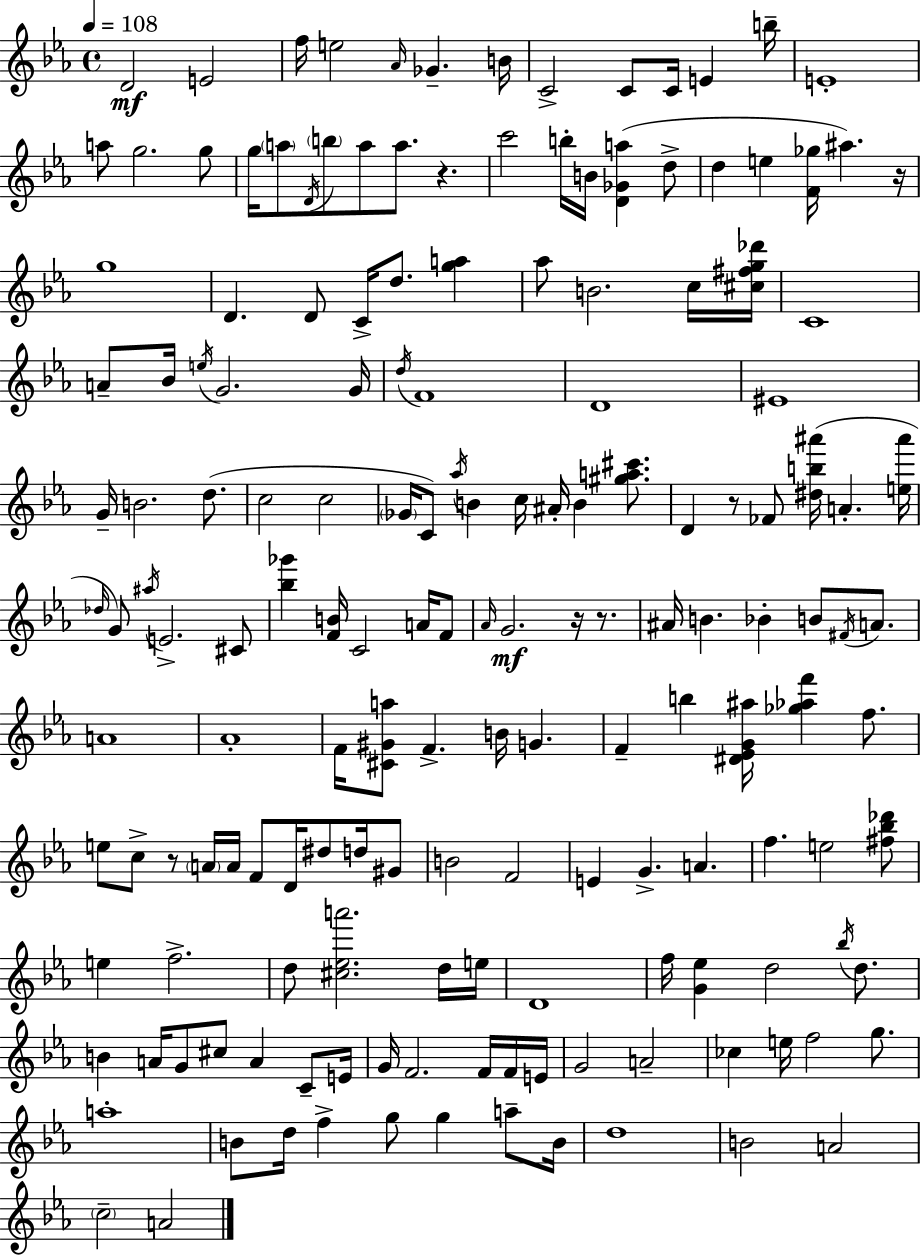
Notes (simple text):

D4/h E4/h F5/s E5/h {Ab4/s} Gb4/q. B4/s C4/h C4/e C4/s E4/q B5/s E4/w A5/e G5/h. G5/e G5/s A5/e {D4/s} B5/e A5/e A5/e. R/q. C6/h B5/s B4/s [D4,Gb4,A5]/q D5/e D5/q E5/q [F4,Gb5]/s A#5/q. R/s G5/w D4/q. D4/e C4/s D5/e. [G5,A5]/q Ab5/e B4/h. C5/s [C#5,F#5,G5,Db6]/s C4/w A4/e Bb4/s {E5/s} G4/h. G4/s {D5/s} F4/w D4/w E#4/w G4/s B4/h. D5/e. C5/h C5/h Gb4/s C4/e {Ab5/s} B4/q C5/s A#4/s B4/q [G#5,A5,C#6]/e. D4/q R/e Fb4/e [D#5,B5,A#6]/s A4/q. [E5,A#6]/s {Db5/s} G4/e {A#5/s} E4/h. C#4/e [Bb5,Gb6]/q [F4,B4]/s C4/h A4/s F4/e {Ab4/s} G4/h. R/s R/e. A#4/s B4/q. Bb4/q B4/e {F#4/s} A4/e. A4/w Ab4/w F4/s [C#4,G#4,A5]/e F4/q. B4/s G4/q. F4/q B5/q [D#4,Eb4,G4,A#5]/s [Gb5,Ab5,F6]/q F5/e. E5/e C5/e R/e A4/s A4/s F4/e D4/s D#5/e D5/s G#4/e B4/h F4/h E4/q G4/q. A4/q. F5/q. E5/h [F#5,Bb5,Db6]/e E5/q F5/h. D5/e [C#5,Eb5,A6]/h. D5/s E5/s D4/w F5/s [G4,Eb5]/q D5/h {Bb5/s} D5/e. B4/q A4/s G4/e C#5/e A4/q C4/e E4/s G4/s F4/h. F4/s F4/s E4/s G4/h A4/h Cb5/q E5/s F5/h G5/e. A5/w B4/e D5/s F5/q G5/e G5/q A5/e B4/s D5/w B4/h A4/h C5/h A4/h